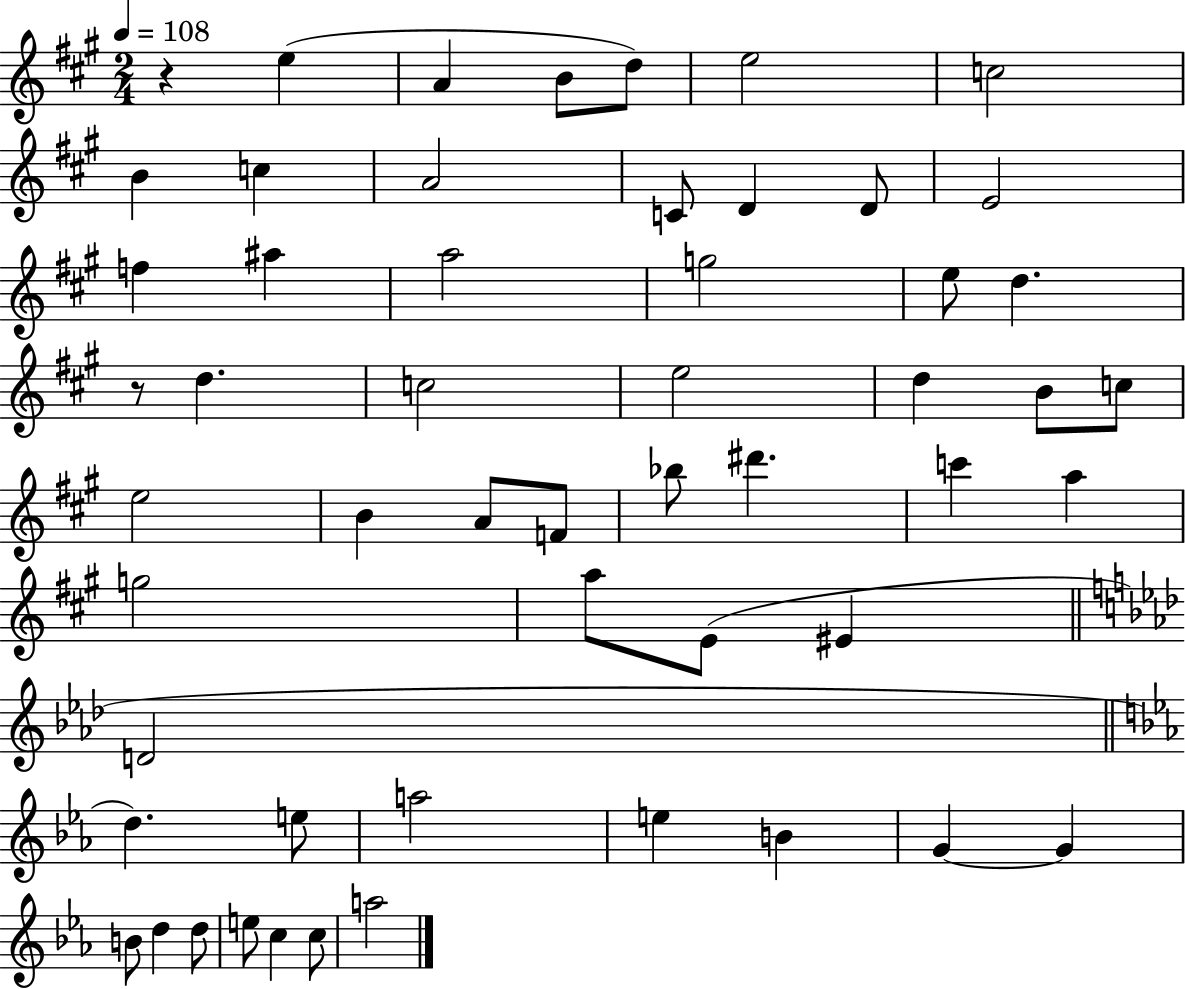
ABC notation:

X:1
T:
M:2/4
L:1/8
Q:1/4=108
K:A
z2 (e2 | A2 B d) | e4 | =c4 |
B2 =c2 | A4 | =C D2 D | E4 |
=f2 ^a2 | a4 | =g4 | e d3 |
z d3 | =c4 | e4 | d2 B =c |
e4 | B2 A =F | _b ^d'3 | =c'2 a2 |
=g4 | a (E ^E2 ||
K:Ab
=D4 ||
K:Cm
d3) =e | =a4 | =e2 =B2 | G2- G2 |
=B d2 d | =e c2 c | =a4 |]